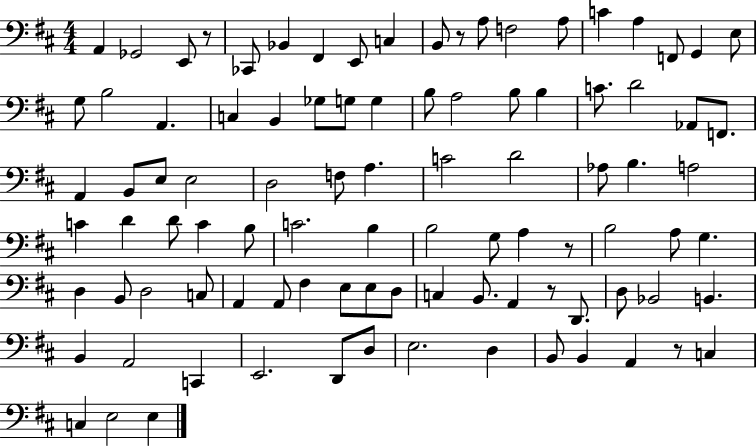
{
  \clef bass
  \numericTimeSignature
  \time 4/4
  \key d \major
  a,4 ges,2 e,8 r8 | ces,8 bes,4 fis,4 e,8 c4 | b,8 r8 a8 f2 a8 | c'4 a4 f,8 g,4 e8 | \break g8 b2 a,4. | c4 b,4 ges8 g8 g4 | b8 a2 b8 b4 | c'8. d'2 aes,8 f,8. | \break a,4 b,8 e8 e2 | d2 f8 a4. | c'2 d'2 | aes8 b4. a2 | \break c'4 d'4 d'8 c'4 b8 | c'2. b4 | b2 g8 a4 r8 | b2 a8 g4. | \break d4 b,8 d2 c8 | a,4 a,8 fis4 e8 e8 d8 | c4 b,8. a,4 r8 d,8. | d8 bes,2 b,4. | \break b,4 a,2 c,4 | e,2. d,8 d8 | e2. d4 | b,8 b,4 a,4 r8 c4 | \break c4 e2 e4 | \bar "|."
}